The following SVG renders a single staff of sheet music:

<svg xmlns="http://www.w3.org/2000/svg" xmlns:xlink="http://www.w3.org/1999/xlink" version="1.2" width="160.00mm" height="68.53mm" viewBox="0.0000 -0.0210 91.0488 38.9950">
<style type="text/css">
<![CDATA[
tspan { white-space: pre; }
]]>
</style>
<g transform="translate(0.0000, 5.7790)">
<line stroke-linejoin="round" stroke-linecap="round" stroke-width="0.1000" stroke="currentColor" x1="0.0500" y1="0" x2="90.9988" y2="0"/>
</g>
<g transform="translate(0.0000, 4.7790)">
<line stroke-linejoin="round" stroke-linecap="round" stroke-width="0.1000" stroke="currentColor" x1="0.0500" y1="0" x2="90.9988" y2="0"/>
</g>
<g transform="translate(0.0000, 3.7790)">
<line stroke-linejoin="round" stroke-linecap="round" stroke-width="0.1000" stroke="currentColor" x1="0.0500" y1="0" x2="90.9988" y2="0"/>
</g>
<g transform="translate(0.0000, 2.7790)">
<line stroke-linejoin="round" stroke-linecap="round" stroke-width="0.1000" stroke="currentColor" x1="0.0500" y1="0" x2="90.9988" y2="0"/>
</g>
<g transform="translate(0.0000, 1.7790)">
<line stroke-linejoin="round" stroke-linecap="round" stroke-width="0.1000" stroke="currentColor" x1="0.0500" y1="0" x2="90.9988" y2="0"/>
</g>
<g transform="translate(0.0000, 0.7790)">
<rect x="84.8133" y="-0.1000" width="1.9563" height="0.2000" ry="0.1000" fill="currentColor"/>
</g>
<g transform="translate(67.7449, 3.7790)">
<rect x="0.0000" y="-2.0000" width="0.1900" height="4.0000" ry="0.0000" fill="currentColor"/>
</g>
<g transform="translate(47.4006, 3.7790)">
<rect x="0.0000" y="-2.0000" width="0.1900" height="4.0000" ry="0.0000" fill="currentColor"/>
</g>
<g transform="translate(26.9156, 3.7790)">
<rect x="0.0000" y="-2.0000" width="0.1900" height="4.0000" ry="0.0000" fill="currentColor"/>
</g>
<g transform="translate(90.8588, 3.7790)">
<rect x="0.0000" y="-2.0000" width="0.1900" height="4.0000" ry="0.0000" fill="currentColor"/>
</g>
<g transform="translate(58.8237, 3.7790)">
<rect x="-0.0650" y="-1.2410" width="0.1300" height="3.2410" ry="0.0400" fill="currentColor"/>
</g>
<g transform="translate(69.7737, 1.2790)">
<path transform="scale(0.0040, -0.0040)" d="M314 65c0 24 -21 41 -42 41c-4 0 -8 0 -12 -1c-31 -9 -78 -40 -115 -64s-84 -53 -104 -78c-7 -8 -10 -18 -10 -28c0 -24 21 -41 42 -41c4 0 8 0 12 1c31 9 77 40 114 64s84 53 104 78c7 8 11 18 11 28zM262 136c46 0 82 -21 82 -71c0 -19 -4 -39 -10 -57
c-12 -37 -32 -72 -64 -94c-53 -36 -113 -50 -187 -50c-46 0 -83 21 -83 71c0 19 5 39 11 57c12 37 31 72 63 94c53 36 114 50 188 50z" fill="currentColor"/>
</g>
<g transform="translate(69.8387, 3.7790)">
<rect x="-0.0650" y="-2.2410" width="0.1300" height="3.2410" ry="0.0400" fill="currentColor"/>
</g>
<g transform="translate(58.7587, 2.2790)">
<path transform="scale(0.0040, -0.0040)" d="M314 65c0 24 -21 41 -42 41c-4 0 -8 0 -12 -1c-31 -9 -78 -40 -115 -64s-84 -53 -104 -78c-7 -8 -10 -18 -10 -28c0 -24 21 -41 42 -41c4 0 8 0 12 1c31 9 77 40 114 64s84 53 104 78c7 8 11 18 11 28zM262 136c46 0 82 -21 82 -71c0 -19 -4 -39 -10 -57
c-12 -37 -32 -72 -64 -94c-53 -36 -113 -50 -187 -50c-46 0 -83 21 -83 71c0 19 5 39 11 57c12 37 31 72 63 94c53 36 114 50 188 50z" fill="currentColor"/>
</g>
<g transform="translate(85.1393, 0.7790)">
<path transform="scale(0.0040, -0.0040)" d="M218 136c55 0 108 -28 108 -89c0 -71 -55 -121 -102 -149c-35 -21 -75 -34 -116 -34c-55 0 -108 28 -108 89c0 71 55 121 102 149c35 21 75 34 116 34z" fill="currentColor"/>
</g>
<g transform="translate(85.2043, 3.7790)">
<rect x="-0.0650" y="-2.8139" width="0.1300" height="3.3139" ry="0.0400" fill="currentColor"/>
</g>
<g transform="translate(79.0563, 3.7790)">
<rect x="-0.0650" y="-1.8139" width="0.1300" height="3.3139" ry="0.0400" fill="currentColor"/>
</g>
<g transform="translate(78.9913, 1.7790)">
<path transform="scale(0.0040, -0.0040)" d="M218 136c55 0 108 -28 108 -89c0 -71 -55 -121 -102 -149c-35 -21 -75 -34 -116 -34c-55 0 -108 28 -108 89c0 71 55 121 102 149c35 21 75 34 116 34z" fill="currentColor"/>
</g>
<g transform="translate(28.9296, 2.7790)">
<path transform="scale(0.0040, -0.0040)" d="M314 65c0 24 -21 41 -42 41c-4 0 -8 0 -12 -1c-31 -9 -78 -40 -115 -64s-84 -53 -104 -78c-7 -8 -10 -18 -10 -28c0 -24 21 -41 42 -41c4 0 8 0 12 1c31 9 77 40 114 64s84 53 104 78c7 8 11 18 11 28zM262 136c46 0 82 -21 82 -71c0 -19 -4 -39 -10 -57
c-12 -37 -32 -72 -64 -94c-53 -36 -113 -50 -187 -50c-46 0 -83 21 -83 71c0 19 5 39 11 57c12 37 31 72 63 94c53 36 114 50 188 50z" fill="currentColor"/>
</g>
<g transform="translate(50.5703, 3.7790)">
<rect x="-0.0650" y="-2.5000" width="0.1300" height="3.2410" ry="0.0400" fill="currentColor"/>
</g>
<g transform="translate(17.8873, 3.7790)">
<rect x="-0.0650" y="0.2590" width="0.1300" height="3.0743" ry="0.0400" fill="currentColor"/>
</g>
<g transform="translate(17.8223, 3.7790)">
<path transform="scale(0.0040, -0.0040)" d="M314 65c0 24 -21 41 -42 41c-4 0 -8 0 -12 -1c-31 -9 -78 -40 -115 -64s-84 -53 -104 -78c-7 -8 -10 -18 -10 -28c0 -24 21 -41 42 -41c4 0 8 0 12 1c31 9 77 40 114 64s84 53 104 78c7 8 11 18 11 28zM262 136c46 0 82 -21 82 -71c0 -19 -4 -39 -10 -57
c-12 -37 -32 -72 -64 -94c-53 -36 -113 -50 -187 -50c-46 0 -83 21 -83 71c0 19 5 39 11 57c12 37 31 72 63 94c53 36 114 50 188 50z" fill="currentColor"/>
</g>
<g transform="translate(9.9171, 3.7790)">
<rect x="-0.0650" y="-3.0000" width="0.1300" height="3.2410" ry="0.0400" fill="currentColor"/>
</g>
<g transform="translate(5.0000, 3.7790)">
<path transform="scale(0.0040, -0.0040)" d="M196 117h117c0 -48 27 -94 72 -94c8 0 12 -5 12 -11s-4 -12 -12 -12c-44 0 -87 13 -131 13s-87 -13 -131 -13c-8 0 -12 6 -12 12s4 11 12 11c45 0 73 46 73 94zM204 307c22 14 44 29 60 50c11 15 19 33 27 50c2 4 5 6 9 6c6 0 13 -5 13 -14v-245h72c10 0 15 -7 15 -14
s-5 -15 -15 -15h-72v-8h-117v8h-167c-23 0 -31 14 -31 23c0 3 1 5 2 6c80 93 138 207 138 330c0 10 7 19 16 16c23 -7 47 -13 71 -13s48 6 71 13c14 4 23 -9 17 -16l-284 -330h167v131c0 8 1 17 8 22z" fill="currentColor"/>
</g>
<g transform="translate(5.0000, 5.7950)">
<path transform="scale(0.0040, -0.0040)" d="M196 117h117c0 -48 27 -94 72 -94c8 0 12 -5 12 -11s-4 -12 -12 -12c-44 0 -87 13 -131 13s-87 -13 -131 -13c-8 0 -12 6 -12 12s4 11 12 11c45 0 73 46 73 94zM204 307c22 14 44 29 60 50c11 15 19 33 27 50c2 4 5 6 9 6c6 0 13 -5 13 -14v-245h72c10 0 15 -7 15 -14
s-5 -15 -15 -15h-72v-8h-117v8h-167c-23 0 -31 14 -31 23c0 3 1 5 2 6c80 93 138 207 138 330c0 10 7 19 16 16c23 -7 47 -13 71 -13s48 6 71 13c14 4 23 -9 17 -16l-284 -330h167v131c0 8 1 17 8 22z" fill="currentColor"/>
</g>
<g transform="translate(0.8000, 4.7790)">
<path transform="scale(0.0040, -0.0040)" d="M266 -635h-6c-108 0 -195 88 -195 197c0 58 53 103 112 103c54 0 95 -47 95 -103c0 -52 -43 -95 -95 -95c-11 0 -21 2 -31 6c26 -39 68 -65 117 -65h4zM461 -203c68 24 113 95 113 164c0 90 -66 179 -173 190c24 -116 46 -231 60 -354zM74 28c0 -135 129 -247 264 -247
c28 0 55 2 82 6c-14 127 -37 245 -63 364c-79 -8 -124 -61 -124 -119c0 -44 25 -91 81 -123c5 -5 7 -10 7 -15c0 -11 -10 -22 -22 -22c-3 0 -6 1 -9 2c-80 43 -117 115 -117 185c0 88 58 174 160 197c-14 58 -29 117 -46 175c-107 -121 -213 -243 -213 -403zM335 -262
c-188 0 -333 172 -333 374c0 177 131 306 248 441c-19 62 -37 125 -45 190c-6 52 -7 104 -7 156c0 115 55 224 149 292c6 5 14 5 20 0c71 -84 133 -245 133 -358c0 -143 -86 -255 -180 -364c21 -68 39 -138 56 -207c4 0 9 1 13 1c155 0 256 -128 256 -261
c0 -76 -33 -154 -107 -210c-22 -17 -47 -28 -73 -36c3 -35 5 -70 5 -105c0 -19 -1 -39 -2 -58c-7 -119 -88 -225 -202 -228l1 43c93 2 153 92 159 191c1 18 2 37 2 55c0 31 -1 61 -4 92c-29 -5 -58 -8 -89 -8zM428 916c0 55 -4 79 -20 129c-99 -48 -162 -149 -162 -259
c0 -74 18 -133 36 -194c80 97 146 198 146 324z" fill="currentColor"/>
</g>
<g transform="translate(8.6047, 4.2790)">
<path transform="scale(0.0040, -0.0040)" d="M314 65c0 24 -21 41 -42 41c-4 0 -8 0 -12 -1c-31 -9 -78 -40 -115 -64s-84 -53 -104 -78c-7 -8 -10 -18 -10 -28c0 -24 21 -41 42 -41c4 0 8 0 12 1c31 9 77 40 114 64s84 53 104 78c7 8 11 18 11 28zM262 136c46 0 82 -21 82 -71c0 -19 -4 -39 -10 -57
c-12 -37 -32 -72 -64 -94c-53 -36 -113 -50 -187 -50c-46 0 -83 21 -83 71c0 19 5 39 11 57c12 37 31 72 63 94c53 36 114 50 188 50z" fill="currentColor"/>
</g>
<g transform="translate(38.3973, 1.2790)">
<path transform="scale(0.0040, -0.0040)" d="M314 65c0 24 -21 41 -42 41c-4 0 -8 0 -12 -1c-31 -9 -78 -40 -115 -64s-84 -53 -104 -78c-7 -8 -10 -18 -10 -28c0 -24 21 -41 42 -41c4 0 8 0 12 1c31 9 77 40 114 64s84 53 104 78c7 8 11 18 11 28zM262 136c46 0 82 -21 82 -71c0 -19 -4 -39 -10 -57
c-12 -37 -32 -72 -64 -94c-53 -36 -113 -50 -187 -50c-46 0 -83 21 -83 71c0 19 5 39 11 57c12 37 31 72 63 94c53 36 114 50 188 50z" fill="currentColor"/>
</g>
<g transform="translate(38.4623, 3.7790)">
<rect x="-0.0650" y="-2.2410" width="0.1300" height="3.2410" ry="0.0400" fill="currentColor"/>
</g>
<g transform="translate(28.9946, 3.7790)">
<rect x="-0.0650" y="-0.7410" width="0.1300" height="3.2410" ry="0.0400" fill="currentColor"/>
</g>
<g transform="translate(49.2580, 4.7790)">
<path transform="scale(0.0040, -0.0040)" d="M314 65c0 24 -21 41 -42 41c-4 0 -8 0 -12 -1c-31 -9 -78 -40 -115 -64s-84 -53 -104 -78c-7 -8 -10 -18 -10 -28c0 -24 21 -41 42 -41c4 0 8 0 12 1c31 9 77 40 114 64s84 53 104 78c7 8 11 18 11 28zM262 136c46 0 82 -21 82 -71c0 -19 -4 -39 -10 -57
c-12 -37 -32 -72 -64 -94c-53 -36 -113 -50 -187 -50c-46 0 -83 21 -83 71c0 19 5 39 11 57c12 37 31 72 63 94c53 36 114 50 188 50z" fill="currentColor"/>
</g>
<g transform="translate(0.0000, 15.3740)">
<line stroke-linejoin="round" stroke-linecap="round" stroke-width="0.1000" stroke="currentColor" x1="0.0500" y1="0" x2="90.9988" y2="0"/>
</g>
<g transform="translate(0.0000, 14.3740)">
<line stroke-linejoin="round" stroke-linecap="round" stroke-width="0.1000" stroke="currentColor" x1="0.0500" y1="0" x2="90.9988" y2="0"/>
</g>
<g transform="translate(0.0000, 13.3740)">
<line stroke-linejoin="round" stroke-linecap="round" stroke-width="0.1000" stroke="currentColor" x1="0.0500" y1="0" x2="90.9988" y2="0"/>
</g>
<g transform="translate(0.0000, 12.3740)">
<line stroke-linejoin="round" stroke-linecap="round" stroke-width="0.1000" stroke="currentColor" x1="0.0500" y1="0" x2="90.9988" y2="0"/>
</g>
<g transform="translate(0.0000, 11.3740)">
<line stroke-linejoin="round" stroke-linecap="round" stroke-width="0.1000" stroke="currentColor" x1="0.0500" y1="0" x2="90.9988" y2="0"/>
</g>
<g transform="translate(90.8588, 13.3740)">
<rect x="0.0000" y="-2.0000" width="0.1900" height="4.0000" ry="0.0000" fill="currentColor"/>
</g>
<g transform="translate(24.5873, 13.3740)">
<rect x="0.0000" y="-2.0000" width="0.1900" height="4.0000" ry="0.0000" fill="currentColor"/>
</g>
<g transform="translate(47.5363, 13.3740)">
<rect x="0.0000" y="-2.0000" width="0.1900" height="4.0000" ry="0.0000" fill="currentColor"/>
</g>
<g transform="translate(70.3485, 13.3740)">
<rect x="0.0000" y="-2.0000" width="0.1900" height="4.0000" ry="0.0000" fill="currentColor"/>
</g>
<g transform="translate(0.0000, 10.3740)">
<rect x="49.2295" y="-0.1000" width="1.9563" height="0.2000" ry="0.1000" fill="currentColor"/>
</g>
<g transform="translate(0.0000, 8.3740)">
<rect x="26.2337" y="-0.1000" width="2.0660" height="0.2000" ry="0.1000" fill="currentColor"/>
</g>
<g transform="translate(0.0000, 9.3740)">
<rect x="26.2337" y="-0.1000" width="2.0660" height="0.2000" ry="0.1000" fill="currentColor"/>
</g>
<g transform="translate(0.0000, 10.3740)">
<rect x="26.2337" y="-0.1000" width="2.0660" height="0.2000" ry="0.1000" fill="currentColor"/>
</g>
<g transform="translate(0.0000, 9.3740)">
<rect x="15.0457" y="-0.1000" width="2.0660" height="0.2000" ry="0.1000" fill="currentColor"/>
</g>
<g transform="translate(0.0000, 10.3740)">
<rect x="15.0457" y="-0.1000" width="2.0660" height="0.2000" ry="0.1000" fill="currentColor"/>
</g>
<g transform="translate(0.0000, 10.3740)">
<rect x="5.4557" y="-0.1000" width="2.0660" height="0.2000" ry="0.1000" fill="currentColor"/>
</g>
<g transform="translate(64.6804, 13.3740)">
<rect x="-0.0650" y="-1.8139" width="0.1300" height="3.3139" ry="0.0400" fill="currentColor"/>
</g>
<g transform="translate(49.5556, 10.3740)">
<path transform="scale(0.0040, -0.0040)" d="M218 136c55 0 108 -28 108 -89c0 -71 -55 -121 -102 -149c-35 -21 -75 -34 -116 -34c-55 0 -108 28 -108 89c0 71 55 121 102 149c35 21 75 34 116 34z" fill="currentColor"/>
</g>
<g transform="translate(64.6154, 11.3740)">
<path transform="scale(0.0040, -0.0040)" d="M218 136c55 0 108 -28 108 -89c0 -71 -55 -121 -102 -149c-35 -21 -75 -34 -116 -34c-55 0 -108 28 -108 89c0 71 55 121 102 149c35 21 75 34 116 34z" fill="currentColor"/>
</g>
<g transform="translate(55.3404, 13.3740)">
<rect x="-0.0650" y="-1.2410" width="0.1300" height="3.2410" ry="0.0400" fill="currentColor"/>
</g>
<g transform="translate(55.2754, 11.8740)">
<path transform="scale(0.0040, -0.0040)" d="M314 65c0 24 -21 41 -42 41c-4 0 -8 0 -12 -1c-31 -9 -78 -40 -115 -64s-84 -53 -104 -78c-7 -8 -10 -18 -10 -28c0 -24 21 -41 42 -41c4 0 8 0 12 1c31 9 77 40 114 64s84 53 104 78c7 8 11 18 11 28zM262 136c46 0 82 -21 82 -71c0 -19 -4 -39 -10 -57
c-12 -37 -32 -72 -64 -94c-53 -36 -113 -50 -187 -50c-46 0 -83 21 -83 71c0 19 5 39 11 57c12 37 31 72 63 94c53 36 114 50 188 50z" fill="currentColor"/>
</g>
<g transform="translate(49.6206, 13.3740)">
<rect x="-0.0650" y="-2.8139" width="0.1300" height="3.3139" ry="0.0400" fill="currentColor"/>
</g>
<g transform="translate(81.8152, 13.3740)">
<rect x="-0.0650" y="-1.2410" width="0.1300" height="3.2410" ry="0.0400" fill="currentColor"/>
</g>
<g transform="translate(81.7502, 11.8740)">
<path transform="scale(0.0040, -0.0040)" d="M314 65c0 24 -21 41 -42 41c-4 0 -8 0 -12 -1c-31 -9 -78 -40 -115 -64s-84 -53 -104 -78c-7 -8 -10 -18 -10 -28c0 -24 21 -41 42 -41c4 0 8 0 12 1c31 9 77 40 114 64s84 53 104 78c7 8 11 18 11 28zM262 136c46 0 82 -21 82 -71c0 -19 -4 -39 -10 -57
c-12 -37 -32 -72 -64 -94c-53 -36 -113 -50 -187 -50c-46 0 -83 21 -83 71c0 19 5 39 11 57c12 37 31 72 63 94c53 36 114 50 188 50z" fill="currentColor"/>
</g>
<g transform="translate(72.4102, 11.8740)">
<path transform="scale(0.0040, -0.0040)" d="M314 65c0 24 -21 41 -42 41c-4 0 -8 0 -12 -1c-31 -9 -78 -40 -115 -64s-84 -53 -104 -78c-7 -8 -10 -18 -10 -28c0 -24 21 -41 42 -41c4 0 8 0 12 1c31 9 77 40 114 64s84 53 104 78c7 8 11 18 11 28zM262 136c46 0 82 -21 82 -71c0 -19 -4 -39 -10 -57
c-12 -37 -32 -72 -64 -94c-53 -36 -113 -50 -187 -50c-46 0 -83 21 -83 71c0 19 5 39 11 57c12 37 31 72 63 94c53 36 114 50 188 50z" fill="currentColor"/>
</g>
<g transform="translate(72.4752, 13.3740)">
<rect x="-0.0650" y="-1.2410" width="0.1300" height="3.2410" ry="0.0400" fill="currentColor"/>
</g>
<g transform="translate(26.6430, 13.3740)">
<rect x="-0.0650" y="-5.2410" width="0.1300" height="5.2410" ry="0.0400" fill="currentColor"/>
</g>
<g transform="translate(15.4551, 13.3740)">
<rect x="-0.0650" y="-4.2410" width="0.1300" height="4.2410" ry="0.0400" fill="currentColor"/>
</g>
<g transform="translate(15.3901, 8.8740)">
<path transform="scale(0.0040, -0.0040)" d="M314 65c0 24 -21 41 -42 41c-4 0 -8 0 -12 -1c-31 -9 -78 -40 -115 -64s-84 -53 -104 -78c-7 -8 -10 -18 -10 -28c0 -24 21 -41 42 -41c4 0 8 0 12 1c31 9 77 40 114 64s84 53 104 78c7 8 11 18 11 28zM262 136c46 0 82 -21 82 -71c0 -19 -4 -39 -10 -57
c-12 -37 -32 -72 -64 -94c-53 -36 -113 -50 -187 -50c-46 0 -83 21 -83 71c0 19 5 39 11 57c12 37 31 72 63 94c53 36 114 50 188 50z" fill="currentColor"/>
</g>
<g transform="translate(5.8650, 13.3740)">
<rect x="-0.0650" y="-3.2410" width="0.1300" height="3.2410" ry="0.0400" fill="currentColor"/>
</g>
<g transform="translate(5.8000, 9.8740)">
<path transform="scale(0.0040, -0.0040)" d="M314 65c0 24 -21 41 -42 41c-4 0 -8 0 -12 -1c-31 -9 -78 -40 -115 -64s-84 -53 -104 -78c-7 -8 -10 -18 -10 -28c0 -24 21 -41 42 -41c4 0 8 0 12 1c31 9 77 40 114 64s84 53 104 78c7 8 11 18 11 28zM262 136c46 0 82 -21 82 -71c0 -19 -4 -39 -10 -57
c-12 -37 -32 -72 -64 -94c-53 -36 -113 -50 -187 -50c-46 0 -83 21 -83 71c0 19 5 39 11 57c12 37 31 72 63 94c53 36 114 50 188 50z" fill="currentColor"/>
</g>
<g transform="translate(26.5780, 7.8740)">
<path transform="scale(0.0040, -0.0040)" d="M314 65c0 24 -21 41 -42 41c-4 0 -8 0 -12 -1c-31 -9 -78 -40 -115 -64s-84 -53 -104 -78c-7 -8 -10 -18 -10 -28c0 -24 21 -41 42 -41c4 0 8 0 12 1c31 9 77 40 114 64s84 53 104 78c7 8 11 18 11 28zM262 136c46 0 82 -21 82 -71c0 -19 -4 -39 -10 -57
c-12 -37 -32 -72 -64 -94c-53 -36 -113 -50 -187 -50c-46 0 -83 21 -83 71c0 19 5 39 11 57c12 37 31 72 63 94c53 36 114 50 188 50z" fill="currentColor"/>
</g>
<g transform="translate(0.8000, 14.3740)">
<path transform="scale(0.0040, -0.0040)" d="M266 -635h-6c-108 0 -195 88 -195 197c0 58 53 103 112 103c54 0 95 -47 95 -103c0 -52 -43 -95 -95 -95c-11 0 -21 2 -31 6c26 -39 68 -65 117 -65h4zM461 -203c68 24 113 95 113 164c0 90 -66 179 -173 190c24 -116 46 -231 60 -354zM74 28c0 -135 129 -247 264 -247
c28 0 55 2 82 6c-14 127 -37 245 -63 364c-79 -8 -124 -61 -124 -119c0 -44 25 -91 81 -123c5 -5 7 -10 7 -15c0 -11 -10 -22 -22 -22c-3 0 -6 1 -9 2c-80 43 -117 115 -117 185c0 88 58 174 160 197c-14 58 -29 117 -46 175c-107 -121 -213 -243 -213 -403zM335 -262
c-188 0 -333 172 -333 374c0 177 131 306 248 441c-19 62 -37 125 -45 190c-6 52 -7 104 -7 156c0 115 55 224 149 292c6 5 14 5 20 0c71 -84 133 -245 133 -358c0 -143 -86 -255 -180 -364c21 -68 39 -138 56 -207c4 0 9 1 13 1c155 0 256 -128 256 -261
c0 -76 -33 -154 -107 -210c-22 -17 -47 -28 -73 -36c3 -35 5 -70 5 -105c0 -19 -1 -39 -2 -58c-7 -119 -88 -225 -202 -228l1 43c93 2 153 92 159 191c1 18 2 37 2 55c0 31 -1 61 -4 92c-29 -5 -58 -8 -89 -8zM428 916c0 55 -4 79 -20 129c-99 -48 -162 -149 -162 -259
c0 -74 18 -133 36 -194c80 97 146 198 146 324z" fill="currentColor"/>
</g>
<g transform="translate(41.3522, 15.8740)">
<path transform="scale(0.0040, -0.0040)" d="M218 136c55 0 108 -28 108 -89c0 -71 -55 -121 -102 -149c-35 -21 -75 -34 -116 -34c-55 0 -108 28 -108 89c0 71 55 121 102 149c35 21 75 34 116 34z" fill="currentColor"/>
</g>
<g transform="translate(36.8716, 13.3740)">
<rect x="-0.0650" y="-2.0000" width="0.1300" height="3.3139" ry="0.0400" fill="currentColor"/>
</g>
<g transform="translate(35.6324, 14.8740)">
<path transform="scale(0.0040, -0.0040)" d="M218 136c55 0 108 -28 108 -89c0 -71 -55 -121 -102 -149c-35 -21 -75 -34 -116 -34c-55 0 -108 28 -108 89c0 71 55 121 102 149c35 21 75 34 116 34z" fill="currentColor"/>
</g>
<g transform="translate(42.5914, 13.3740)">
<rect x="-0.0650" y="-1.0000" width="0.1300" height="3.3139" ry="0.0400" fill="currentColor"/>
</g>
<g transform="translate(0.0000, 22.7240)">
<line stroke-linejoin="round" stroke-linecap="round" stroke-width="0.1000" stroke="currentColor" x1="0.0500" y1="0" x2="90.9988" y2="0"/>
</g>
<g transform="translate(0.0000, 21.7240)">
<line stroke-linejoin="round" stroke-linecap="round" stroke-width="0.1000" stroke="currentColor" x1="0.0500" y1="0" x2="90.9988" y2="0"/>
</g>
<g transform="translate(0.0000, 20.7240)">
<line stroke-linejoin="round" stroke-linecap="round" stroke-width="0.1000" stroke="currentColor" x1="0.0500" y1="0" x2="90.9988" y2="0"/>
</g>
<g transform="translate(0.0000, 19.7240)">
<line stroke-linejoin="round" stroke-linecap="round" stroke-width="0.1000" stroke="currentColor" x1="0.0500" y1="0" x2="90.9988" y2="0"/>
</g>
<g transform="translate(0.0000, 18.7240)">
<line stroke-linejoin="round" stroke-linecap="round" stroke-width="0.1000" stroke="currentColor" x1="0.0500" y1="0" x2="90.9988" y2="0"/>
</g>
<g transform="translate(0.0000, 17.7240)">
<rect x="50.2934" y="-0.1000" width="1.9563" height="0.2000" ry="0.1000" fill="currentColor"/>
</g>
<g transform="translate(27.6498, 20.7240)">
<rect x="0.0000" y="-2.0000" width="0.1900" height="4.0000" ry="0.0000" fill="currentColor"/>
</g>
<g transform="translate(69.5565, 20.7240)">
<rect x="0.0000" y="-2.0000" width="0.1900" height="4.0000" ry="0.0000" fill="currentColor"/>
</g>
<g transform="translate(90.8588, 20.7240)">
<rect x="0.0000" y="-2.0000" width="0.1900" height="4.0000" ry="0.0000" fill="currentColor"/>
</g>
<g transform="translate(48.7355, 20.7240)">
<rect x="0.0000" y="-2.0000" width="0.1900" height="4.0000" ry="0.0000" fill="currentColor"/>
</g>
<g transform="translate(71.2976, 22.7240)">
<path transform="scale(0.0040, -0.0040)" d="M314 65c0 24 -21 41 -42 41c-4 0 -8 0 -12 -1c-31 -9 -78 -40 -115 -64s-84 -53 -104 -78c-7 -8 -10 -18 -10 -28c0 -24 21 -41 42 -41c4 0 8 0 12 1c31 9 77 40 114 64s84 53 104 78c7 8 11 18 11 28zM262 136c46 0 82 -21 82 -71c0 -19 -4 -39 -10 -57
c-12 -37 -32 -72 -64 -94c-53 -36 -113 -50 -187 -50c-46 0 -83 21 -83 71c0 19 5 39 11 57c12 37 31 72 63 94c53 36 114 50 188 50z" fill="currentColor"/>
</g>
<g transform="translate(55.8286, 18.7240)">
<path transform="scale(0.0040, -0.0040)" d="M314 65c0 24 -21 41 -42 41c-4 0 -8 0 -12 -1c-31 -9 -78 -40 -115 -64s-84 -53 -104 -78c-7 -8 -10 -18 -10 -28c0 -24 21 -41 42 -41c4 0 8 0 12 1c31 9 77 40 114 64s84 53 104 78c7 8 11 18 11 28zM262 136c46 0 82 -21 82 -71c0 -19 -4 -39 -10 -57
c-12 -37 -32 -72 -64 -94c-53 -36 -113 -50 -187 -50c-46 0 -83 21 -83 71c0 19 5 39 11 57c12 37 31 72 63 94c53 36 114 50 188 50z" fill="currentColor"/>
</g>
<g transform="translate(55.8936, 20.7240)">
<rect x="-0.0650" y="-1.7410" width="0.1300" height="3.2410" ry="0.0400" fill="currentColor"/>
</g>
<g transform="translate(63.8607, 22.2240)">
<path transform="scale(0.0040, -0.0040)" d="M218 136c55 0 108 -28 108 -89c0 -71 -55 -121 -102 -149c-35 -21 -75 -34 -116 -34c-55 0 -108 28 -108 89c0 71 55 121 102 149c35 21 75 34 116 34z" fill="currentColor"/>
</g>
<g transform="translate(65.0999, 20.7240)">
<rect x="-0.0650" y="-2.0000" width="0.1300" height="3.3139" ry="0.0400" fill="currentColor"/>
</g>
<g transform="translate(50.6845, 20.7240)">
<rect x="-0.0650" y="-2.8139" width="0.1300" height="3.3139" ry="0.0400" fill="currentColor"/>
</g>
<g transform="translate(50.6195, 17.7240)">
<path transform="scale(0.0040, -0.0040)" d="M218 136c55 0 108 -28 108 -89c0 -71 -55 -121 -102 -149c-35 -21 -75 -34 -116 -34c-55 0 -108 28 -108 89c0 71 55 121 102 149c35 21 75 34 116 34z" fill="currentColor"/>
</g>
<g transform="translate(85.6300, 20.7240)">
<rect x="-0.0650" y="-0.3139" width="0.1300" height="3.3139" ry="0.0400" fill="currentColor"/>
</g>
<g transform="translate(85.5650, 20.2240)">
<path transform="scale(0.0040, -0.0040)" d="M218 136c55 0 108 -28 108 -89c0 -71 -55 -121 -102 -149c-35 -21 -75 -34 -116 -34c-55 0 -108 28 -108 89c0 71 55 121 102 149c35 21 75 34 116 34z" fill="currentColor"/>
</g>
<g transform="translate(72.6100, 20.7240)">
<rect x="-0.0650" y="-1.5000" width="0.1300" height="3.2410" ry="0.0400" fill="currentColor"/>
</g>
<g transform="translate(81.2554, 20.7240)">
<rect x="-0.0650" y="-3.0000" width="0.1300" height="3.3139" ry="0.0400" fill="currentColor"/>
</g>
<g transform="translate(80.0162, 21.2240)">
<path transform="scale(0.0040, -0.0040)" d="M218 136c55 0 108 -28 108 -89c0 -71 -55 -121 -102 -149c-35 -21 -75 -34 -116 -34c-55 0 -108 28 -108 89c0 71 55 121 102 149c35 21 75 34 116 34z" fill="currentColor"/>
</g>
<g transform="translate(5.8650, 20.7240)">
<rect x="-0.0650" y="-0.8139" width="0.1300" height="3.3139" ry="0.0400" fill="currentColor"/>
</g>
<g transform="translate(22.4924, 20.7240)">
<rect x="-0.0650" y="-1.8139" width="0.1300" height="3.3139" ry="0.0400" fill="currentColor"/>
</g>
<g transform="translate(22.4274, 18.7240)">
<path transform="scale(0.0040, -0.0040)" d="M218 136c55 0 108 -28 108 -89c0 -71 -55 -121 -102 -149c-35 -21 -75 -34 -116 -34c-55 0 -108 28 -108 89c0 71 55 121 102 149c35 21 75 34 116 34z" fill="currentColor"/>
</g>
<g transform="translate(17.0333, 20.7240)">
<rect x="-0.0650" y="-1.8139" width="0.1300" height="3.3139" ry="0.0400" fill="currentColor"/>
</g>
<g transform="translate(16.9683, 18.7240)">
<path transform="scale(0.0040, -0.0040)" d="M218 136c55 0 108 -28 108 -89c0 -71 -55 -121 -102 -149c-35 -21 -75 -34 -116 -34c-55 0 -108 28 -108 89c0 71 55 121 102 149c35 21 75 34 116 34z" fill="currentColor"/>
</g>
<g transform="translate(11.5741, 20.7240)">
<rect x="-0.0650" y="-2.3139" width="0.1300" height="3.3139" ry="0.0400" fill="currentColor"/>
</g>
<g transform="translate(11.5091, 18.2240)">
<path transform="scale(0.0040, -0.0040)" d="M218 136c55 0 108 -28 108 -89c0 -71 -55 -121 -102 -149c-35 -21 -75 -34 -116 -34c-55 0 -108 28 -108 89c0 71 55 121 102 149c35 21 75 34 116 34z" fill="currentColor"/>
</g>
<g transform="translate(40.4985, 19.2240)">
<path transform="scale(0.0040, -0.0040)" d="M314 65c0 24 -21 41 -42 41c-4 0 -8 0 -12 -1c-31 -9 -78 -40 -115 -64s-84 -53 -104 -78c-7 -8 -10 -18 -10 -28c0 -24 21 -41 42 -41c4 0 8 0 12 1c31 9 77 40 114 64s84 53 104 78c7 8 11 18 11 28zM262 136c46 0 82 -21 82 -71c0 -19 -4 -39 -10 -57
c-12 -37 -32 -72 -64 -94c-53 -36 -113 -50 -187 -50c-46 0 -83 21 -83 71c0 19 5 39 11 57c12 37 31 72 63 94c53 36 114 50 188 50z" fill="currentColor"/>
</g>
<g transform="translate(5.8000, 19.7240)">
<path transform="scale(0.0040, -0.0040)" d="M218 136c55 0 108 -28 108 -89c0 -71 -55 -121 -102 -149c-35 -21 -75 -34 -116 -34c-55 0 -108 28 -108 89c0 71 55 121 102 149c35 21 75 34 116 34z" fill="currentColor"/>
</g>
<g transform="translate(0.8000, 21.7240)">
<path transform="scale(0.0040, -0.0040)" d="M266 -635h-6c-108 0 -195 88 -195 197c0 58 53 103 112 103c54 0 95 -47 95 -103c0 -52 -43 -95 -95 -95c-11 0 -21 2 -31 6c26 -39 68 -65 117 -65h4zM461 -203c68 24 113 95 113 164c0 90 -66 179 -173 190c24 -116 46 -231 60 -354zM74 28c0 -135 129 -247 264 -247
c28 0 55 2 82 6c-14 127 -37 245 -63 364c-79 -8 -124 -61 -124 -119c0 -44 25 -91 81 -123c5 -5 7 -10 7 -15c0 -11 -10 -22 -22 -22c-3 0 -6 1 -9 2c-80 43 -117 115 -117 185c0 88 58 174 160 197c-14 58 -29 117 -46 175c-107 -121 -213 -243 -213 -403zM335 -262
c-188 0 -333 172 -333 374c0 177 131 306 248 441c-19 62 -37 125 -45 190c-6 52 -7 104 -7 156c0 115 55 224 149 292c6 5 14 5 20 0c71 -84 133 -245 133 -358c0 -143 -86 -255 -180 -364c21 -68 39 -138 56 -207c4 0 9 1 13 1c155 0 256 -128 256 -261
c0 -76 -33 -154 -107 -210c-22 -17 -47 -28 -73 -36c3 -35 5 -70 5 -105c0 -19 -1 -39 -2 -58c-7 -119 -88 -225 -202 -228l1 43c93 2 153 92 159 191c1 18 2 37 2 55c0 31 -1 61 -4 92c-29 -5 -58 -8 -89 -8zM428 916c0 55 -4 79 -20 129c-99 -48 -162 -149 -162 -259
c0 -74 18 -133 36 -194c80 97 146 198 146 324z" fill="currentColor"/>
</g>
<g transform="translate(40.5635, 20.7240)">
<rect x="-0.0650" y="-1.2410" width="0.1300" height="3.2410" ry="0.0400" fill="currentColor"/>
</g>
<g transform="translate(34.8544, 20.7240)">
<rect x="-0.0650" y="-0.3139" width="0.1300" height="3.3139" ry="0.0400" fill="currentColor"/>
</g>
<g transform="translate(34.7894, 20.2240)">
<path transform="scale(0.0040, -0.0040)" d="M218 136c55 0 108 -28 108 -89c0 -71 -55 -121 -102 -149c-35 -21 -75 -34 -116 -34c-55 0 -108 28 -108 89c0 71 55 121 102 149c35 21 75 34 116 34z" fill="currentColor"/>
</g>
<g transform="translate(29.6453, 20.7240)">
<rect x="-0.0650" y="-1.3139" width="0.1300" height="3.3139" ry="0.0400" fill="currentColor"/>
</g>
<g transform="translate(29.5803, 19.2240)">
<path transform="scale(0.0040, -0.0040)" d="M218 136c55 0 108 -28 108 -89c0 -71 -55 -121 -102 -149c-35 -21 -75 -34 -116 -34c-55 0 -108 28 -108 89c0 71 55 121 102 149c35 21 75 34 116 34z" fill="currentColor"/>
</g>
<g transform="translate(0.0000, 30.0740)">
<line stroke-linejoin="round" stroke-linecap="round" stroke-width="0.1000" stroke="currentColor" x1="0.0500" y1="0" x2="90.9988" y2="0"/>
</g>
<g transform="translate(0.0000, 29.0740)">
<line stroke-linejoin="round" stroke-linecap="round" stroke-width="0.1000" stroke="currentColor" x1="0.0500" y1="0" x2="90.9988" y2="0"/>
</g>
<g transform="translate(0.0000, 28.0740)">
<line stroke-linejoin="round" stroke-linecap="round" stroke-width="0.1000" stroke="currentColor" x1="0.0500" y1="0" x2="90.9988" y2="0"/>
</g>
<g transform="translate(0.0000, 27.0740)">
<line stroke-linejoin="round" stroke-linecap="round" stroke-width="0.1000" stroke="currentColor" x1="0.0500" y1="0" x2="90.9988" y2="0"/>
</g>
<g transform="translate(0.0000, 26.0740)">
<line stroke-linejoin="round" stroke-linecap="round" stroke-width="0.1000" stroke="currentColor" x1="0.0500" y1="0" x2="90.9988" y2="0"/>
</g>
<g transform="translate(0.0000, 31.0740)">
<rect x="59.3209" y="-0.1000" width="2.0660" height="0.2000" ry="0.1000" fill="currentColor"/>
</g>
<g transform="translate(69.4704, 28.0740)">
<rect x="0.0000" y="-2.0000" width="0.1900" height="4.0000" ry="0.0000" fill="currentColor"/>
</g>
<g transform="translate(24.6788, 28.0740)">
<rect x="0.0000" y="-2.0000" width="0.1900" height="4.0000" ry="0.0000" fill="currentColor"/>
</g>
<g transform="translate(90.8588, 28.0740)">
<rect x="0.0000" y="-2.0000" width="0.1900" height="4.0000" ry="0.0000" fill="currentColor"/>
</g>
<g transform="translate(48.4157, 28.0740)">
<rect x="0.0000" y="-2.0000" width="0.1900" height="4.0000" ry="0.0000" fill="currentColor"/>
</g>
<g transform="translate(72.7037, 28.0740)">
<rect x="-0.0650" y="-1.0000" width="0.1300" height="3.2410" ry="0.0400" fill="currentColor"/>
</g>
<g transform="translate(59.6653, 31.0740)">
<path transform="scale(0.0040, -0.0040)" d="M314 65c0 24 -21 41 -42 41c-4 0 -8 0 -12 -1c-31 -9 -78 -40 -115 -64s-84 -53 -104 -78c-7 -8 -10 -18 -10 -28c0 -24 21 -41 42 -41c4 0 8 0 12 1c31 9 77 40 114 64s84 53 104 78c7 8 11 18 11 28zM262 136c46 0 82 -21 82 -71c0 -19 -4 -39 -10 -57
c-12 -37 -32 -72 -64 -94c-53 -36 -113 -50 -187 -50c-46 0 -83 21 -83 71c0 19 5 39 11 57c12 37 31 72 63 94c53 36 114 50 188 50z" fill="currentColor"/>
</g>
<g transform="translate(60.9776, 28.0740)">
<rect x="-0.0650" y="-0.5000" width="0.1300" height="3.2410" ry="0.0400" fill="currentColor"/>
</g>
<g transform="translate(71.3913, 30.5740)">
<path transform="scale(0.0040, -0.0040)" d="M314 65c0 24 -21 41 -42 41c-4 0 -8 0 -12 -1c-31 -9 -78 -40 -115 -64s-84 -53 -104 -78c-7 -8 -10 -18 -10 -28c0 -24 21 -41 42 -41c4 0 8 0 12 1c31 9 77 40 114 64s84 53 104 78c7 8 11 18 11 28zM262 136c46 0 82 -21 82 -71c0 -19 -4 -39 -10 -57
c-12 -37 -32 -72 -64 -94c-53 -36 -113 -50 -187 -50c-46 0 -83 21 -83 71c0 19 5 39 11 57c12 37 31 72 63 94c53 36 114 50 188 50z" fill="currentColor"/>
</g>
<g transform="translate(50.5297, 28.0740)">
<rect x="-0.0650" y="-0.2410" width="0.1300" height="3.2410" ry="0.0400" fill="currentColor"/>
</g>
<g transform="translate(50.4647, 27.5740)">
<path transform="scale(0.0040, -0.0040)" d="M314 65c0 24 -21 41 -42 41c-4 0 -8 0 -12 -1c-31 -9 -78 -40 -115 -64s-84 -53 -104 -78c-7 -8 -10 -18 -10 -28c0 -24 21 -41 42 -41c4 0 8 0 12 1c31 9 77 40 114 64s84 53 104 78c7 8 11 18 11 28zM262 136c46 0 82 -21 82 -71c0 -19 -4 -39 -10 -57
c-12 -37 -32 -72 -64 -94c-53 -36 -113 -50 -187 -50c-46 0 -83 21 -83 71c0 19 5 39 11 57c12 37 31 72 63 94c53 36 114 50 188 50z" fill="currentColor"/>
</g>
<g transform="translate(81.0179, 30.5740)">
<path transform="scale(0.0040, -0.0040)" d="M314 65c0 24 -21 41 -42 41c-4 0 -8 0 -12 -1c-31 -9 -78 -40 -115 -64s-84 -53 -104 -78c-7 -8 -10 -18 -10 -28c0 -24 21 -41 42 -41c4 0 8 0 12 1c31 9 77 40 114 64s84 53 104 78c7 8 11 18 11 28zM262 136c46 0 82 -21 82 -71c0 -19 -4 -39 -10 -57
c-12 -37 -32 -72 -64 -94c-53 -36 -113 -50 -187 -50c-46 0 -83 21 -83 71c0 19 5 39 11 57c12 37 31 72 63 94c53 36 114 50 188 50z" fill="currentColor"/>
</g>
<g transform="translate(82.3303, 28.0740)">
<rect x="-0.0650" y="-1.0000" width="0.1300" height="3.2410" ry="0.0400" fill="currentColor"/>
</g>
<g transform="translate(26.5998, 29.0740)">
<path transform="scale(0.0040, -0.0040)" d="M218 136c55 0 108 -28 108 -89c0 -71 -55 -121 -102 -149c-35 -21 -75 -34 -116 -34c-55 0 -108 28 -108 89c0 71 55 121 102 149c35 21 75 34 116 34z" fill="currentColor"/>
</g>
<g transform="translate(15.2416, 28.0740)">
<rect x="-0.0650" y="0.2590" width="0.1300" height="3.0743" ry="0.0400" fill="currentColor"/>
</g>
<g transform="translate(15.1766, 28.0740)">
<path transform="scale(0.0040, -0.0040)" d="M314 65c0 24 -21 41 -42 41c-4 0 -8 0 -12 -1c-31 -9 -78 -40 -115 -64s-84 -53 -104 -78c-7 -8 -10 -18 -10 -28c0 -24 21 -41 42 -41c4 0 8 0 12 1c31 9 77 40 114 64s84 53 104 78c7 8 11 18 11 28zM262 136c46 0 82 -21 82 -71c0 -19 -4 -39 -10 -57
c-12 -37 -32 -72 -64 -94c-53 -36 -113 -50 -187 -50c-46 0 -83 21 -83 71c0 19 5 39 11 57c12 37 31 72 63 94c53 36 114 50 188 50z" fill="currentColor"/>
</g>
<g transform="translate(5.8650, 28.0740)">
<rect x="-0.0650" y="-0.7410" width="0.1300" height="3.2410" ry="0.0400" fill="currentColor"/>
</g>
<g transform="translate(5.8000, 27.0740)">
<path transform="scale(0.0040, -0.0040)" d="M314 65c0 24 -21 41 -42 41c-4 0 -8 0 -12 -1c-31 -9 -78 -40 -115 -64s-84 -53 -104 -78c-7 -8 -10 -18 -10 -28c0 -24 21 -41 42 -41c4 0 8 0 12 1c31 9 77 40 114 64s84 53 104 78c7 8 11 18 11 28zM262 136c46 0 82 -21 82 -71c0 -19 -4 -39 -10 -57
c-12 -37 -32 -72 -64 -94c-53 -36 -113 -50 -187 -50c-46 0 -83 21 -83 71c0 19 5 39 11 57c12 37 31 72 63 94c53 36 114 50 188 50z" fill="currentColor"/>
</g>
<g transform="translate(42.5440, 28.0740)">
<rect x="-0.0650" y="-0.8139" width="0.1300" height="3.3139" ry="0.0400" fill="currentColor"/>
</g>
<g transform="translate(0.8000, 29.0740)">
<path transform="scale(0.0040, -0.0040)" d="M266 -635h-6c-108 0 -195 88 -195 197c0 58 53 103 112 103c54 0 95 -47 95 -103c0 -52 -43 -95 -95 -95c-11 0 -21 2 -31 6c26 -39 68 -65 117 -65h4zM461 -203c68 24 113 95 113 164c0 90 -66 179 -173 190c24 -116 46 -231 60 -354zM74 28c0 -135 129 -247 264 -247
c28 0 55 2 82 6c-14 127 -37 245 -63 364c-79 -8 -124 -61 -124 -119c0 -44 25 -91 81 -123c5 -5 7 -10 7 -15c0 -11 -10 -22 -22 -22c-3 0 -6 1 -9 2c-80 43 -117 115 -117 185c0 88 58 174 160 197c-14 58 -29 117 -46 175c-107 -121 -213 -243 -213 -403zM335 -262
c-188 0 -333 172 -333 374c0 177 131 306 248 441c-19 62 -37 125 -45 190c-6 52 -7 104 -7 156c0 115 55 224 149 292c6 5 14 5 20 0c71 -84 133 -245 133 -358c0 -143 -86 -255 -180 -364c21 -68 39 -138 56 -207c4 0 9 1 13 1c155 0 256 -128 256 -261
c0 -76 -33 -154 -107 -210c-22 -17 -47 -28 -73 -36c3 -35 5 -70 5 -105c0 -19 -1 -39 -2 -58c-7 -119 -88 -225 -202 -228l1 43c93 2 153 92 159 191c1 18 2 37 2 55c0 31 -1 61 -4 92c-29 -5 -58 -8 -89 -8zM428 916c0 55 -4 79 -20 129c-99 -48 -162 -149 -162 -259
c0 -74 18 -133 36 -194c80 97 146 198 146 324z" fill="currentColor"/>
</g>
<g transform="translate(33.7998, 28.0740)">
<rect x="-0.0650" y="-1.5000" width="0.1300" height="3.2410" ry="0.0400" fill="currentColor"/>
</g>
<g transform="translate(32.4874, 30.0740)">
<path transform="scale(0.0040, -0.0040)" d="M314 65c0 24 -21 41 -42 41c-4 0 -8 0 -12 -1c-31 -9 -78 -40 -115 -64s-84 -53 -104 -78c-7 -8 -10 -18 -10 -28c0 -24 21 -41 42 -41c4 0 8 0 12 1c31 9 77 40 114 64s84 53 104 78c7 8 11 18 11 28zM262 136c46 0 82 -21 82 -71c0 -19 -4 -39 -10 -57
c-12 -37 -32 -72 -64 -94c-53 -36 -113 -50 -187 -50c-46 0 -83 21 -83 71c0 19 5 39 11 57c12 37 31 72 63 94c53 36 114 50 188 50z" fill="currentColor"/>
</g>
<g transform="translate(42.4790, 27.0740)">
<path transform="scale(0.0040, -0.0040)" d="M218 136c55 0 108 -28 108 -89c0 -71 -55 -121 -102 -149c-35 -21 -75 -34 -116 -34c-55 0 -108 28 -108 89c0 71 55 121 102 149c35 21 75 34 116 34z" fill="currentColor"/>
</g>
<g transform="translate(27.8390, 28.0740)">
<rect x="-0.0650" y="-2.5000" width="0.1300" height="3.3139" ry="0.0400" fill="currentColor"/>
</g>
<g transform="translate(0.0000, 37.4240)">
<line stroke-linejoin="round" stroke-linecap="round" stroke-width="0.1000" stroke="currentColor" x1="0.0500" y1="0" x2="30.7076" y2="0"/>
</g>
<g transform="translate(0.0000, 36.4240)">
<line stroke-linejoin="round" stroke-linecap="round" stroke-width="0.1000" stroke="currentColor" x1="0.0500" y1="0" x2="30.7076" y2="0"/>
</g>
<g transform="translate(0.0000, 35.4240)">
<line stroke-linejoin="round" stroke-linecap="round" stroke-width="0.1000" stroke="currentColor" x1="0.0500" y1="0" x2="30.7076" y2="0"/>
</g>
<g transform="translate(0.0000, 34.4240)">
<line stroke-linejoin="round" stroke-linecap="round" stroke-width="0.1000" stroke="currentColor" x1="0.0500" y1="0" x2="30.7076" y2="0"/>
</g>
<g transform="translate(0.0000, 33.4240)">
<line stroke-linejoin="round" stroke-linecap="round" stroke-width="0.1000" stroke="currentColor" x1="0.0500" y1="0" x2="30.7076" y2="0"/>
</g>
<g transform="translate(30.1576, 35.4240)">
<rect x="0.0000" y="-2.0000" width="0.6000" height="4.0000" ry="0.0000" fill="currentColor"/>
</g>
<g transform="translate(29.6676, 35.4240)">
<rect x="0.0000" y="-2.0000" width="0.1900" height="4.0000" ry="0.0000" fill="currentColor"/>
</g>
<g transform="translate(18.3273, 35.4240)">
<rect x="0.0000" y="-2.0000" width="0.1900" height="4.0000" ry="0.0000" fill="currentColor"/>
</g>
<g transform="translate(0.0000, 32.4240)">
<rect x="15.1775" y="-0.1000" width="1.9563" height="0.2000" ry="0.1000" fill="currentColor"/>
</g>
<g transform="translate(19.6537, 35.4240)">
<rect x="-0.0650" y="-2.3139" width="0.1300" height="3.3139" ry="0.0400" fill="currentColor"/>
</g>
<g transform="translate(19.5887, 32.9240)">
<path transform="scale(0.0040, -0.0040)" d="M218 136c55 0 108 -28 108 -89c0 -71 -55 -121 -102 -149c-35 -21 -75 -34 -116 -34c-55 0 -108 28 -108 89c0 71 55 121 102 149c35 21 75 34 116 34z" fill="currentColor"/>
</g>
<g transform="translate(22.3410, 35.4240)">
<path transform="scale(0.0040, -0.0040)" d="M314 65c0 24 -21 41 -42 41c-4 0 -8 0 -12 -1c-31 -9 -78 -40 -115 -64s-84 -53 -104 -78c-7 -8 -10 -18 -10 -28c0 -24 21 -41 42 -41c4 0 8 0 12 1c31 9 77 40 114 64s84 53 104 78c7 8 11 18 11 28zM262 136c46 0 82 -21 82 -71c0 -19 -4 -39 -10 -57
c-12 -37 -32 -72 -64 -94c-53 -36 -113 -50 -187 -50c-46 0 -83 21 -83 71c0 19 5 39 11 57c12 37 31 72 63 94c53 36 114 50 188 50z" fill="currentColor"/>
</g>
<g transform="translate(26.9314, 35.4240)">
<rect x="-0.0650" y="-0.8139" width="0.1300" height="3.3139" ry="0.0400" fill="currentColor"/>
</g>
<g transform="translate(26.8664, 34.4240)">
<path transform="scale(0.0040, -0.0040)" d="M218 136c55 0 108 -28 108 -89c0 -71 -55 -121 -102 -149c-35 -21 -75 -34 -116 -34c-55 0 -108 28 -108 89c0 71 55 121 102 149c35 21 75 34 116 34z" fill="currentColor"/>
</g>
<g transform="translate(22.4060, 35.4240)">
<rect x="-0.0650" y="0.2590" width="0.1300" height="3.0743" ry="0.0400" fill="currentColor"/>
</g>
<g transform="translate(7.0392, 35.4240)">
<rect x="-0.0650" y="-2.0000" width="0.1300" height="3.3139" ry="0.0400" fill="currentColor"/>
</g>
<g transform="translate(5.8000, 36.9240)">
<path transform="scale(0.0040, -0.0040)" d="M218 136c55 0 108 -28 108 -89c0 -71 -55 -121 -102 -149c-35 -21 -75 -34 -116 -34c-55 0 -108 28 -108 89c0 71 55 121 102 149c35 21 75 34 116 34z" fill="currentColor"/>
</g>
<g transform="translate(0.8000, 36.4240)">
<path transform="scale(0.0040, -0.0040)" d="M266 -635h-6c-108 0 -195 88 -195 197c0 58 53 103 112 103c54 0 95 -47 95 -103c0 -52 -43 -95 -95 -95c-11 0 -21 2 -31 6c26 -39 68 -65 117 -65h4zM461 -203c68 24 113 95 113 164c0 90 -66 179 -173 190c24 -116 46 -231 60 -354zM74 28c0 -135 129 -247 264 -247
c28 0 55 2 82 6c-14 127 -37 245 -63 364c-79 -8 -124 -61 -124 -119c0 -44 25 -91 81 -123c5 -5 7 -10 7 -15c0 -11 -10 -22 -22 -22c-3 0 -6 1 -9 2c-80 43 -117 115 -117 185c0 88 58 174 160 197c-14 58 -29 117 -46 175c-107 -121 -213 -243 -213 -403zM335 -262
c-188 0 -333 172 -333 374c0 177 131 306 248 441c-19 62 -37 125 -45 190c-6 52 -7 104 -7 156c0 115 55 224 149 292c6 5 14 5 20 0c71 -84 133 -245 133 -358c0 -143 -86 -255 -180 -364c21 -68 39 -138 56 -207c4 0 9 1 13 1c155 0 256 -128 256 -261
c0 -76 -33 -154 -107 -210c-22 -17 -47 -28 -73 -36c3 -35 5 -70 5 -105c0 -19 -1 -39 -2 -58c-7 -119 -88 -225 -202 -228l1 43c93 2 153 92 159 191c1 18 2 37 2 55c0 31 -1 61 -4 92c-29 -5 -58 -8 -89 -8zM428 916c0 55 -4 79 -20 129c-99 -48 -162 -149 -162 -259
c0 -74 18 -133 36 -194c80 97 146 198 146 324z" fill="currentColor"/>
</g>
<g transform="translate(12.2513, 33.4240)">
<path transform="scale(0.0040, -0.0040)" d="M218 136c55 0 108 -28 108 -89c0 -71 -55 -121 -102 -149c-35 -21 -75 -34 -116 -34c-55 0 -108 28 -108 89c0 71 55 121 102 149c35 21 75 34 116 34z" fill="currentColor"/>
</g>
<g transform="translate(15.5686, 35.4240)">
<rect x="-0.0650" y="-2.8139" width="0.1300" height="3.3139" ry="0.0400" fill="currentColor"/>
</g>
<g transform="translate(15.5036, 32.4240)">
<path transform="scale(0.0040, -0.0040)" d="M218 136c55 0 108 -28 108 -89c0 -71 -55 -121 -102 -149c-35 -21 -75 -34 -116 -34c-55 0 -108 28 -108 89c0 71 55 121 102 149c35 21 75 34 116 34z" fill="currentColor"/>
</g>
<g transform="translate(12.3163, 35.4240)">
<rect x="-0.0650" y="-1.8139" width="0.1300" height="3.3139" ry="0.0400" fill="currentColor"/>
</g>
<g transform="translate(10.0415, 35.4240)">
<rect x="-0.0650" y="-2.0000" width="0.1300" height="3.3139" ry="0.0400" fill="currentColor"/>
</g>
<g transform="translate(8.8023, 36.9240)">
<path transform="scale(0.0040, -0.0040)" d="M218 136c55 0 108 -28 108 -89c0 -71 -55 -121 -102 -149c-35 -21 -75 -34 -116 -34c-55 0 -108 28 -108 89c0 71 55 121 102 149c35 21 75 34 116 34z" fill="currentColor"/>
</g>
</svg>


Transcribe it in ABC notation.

X:1
T:
M:4/4
L:1/8
K:C
A4 B4 | d4 g4 | G4 e4 | g4 f2 a2 |
b4 d'4 | f'4 F2 D2 | a2 e4 f2 | e4 e4 |
d2 g2 f2 f2 | e2 c2 e4 | a2 f4 F2 | E4 A2 c2 |
d4 B4 | G2 E4 d2 | c4 C4 | D4 D4 |
F2 F2 f2 a2 | g2 B4 d2 |]